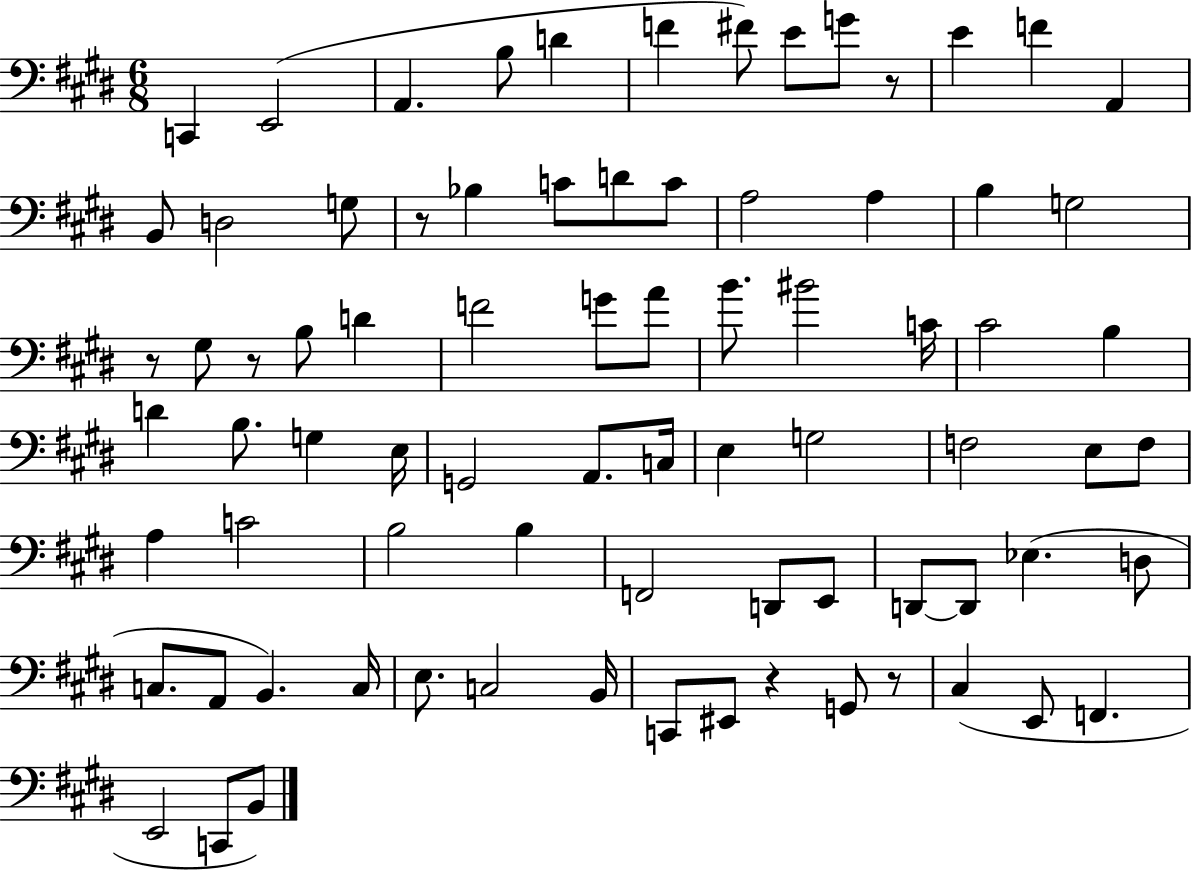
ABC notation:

X:1
T:
M:6/8
L:1/8
K:E clef=bass
=C,,2 (E,,4 | A,,3 B, =D2 | =F2 ^F) E =G z | E2 =F2 A,,2 |
B,, =D,4 =G, | z _B,2 =C =D =C | A,4 A,2 | B,2 =G,4 |
z G, z B, =D2 | =F4 =G A | B3/2 ^B4 =C/2 | C4 B,2 |
=D2 B,3/2 =G,2 E,/2 | =G,,4 A,,3/2 =C,/2 | E,2 =G,4 | =F,4 E, =F, |
A,2 =C4 | B,4 B,2 | =F,,4 =D,, E,, | =D,,- =D,, (_E,3 =D, |
=C,3/2 A,, B,,3) =C,/2 | E,3/2 =C,4 B,,/2 | =C,, ^E,, z2 =G,, z | (C,2 E,, =F,,3 |
E,,4 =C,, B,,) |]